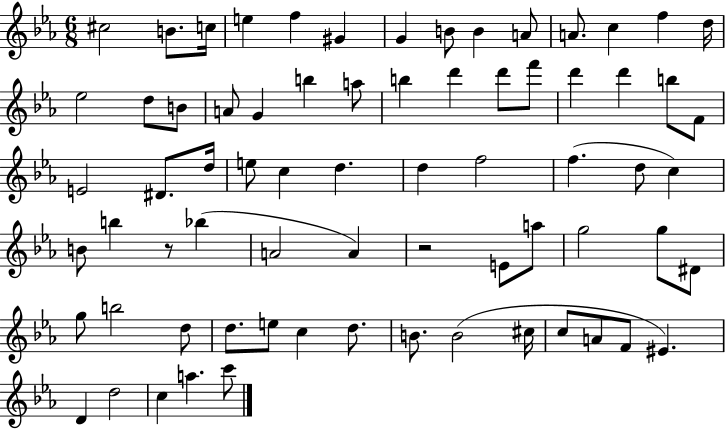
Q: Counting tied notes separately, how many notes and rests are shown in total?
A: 71